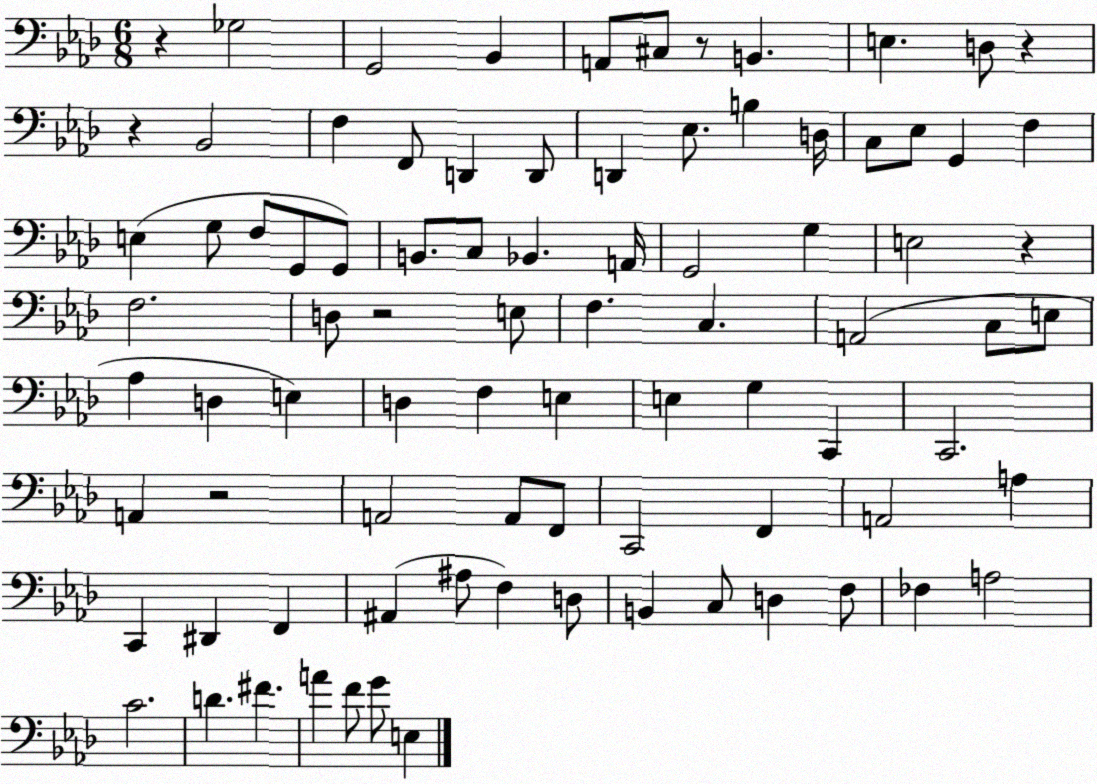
X:1
T:
M:6/8
L:1/8
K:Ab clef=bass
z2 _G,4 | G,,4 B,,2 | =A,, ^C, z =B,,3 | =E,3 =D, z2 |
z2 B,,4 | F,2 F,, =D,,2 =D,, | =D,,2 E,3/2 =B,2 =D,/2 | C, E, G,,2 F,2 |
(=E,2 G, F, G,, G,,) | =B,,3/2 C, _B,,3 =A,,/2 | G,,4 G,2 | =E,4 z2 |
F,6 | =D, z4 =E, | F,3 C,3 | (=A,,4 C, =E, |
A,2 =D,2 =E,2) | =D,2 F,2 =E,2 | =E,2 G,2 C,,2 | C,,6 |
=A,,2 z4 | =A,,4 =A,, F,, | C,,4 F,,2 | =A,,4 =A,2 |
C,,2 ^D,,2 F,,2 | (^A,,2 ^A, F,2) =D, | =B,,2 C, =D,2 F, | _F,2 =A,4 |
C6 | =D3 ^F3 | =A2 F G =E,2 |]